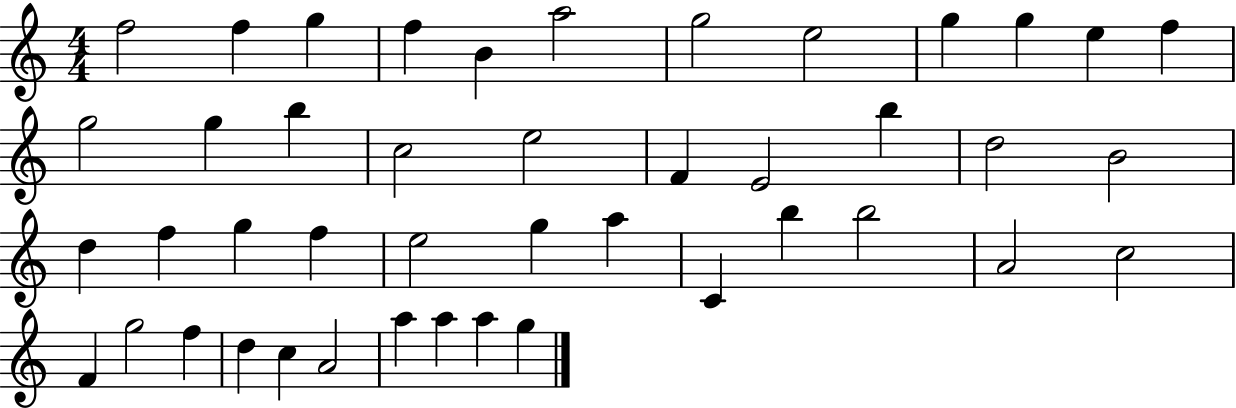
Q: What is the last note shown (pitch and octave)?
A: G5